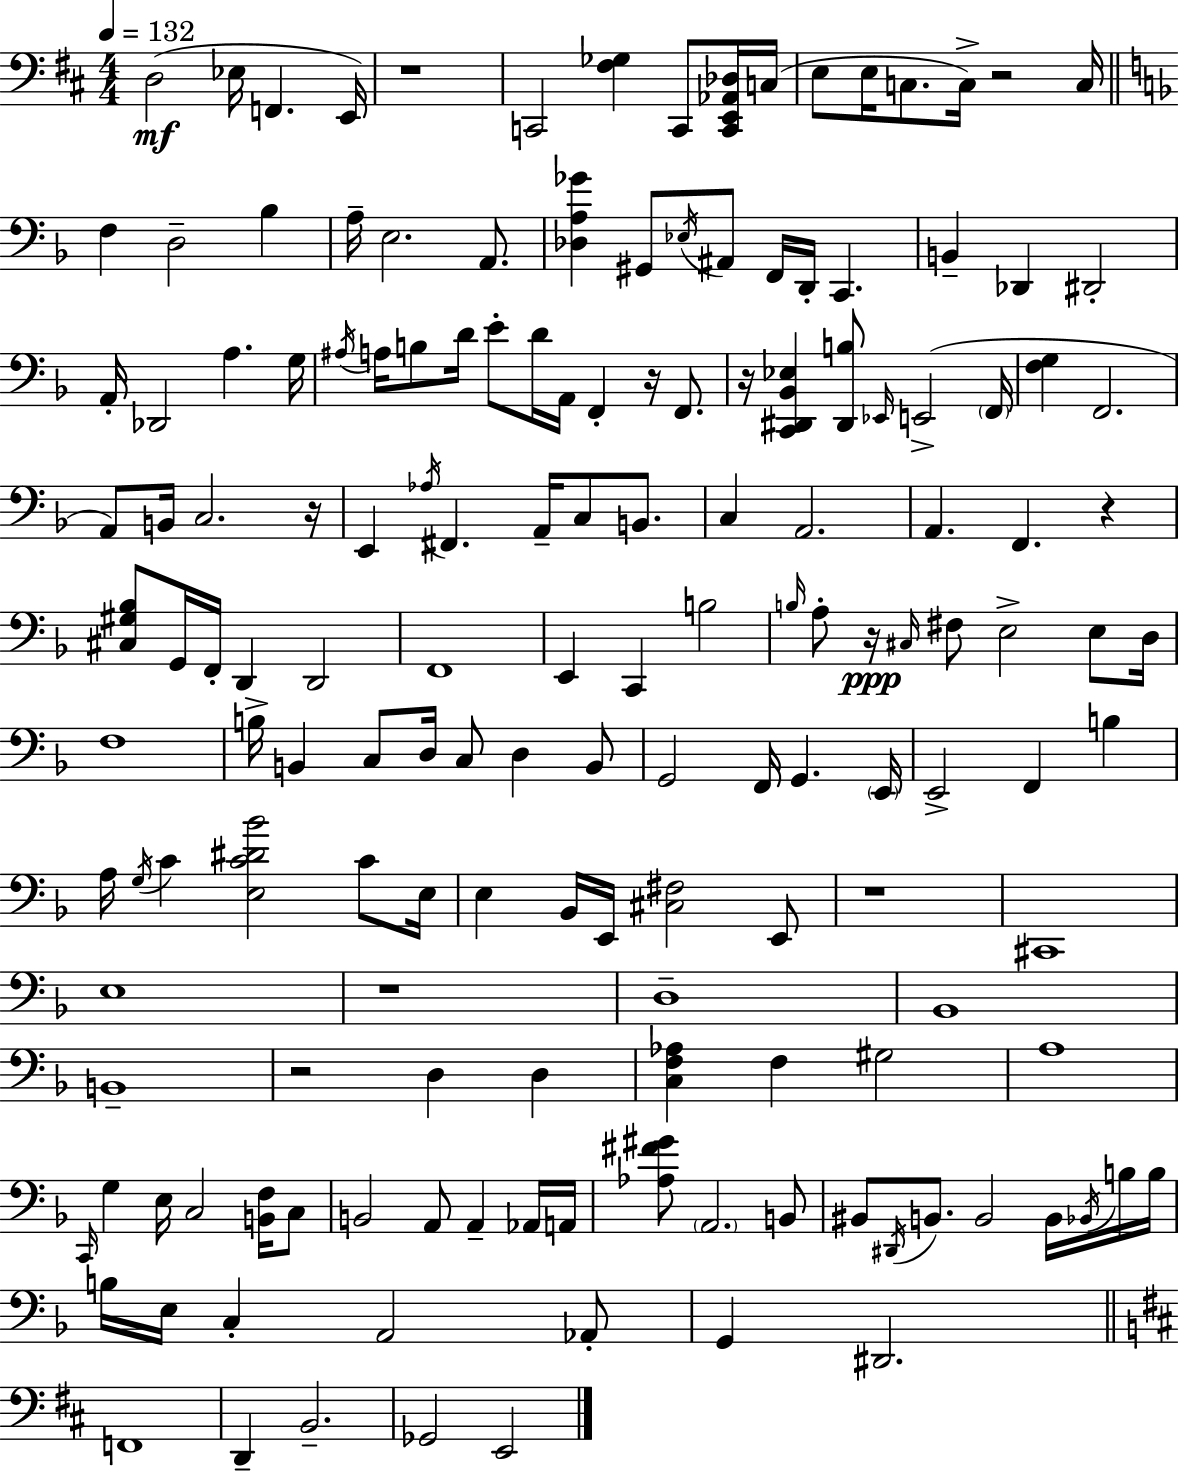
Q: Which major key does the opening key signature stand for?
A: D major